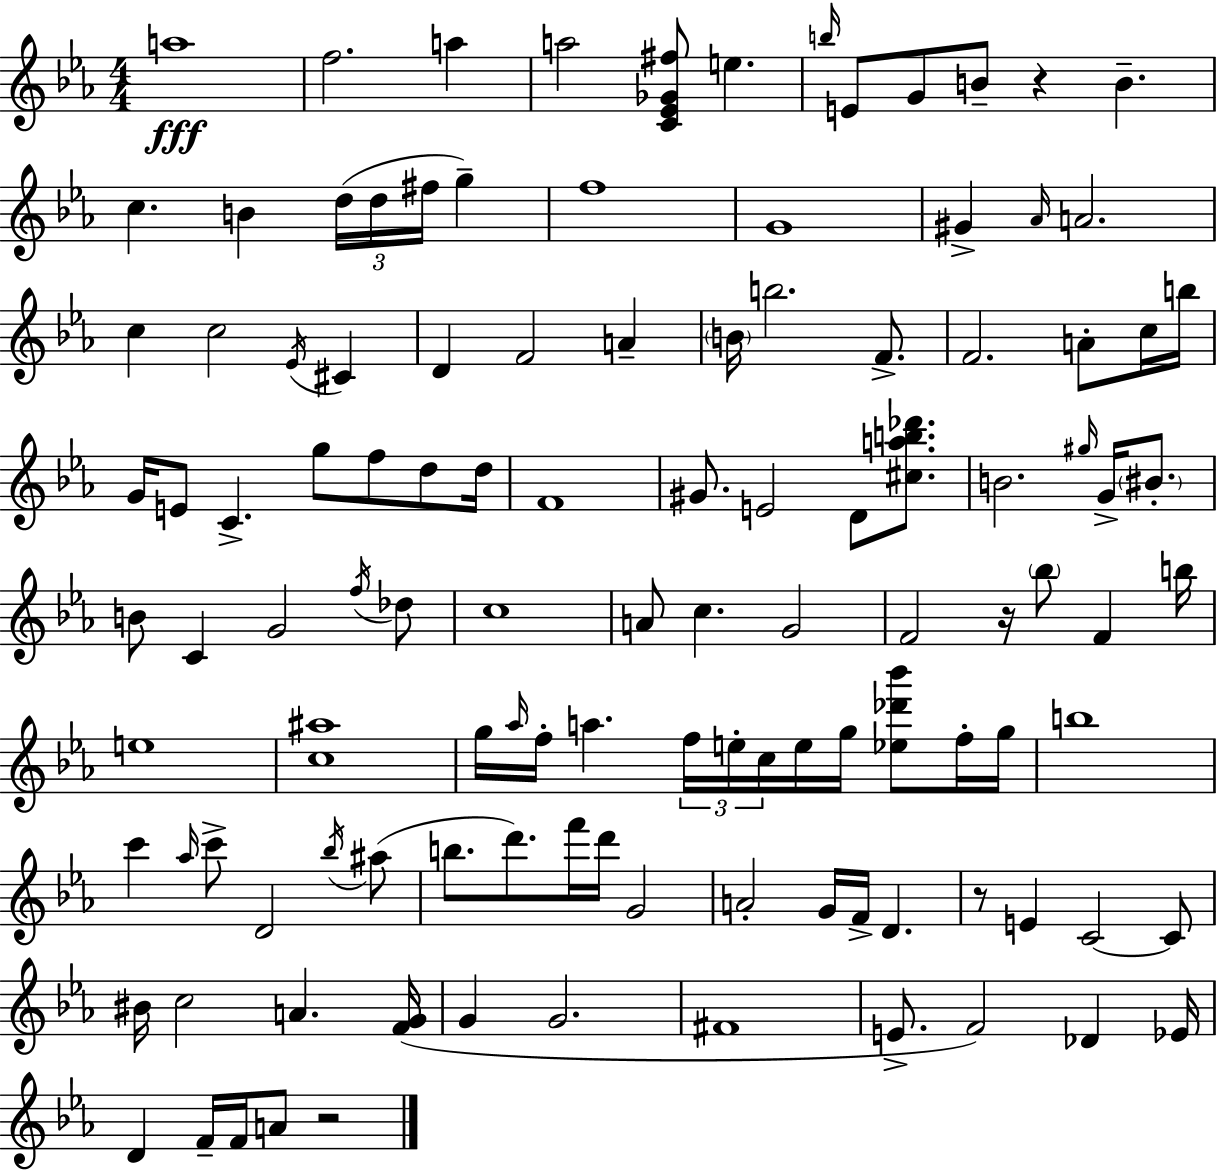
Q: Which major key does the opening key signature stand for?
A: Eb major